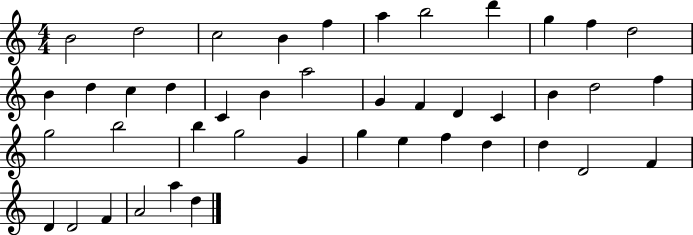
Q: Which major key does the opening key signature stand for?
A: C major